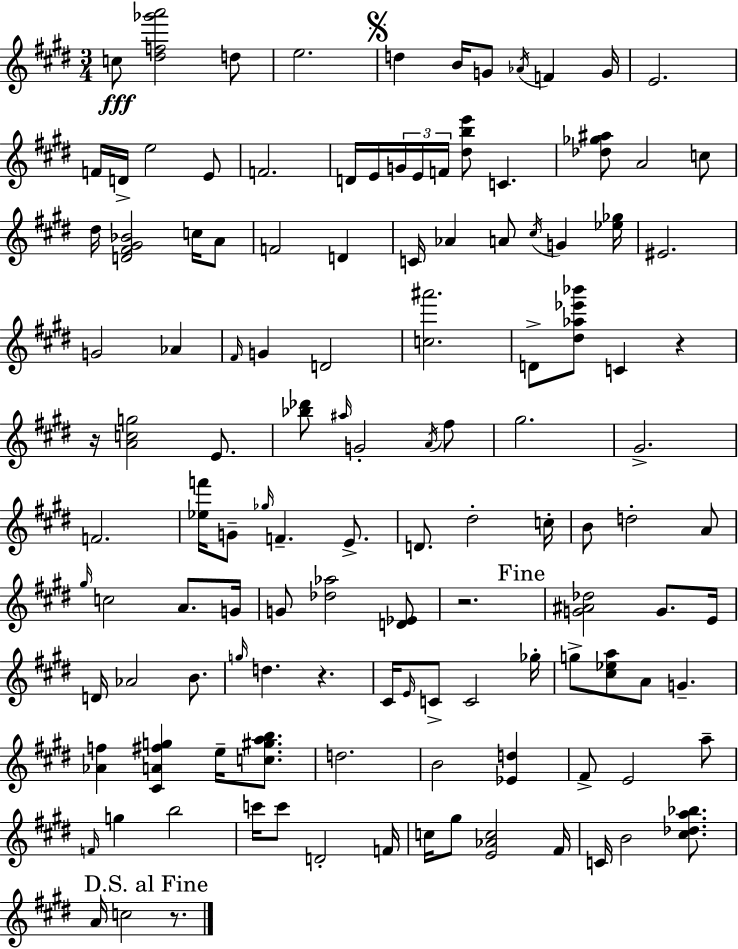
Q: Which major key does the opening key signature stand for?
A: E major